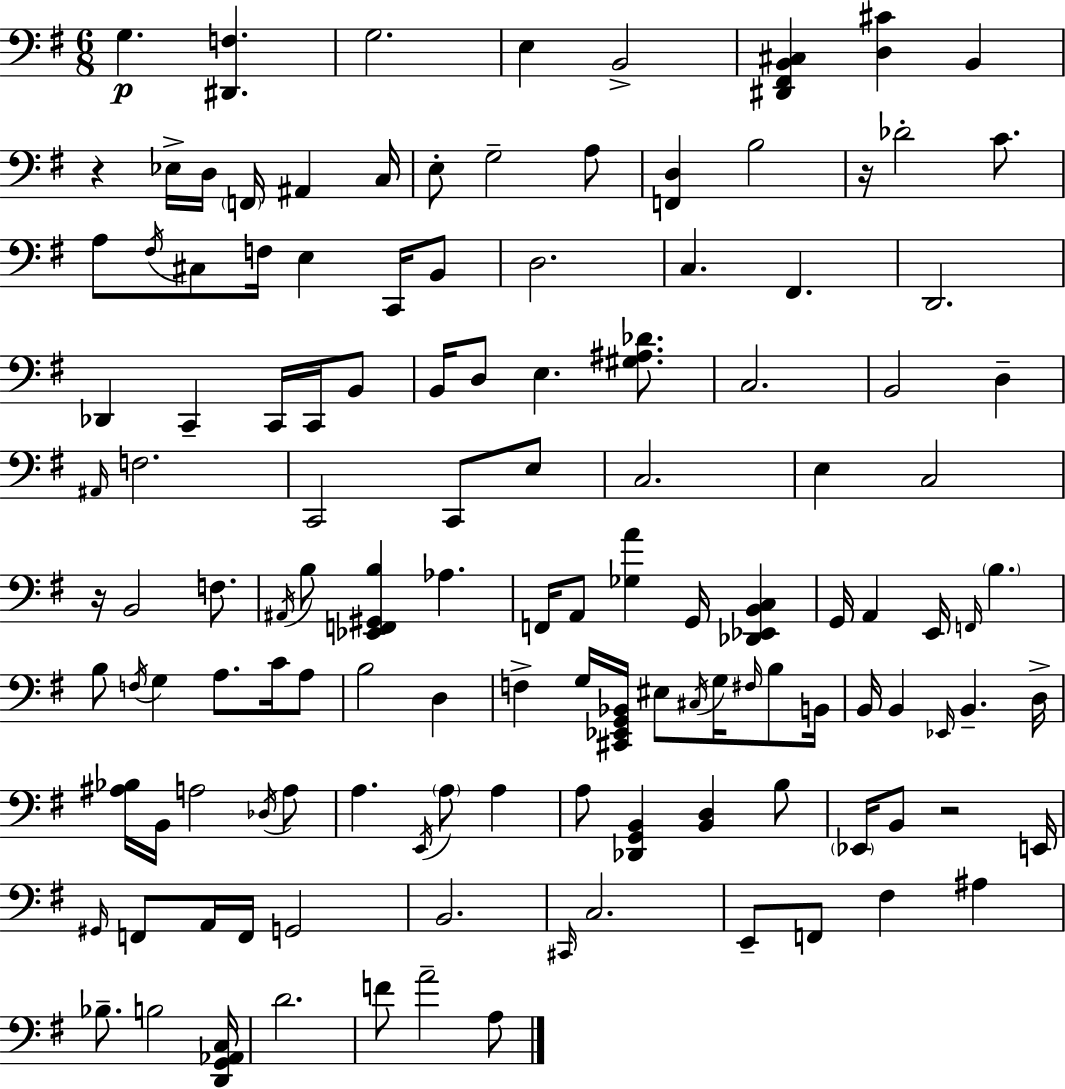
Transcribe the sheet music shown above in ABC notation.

X:1
T:
M:6/8
L:1/8
K:Em clef=bass
!p!G,3 [^D,,=F,]3 | G,6 | E,2 !accent!B,,4 | [^D,,F,,B,,^C,]2 [=D,^C]2 B,,2 |
z2 !accent!_E,/2 D,/2 =F,,/2 ^A,,2 C,/2 | .E, !tenuto!G,4 A, | [=F,,D,]2 B,4 | z/2 ._D4 C3/2 |
A, {/F,/2} ^C, =F,/2 E,2 =C,,/2 B,, | D,6 | C,3 F,,3 | D,,6 |
_D,,2 !tenuto!C,,2 C,,/2 C,,/2 B,, | B,,/2 D, E,3 [^G,^A,_D]3/2 | C,6 | B,,4 !tenuto!D,2 |
{^A,,/2} =F,6 | C,,4 C,, E, | C,6 | E,2 C,4 |
z/2 B,,4 =F,3/2 | {/^A,,/2} B, [_E,,=F,,^G,,B,]2 _A,3 | =F,,/2 A,, [_G,A]2 =G,,/2 [_D,,_E,,B,,C,]2 | G,,/2 A,,2 E,,/2 {=F,,/2} B,3 |
B, {/=F,/2} G,2 A,3/2 C/2 A, | B,4 D,2 | !accent!=F,2 G,/2 [^C,,_E,,G,,_B,,]/2 ^E, {/^C,/2} G,/2 {^F,/2} =B, =B,,/2 | B,,/2 B,,2 {_E,,/2} !tenuto!B,,3 !accent!D,/2 |
[^A,_B,]/2 =B,,/2 =A,4 {/_D,/2} =A, | A,3 {/E,,/2} A, A,2 | A, [_D,,G,,B,,]2 [B,,=D,]2 B, | _E,,/2 B,, z4 =E,,/2 |
{^G,,/2} =F,, A,,/2 =F,,/2 =G,,4 | B,,6 | {^C,,/2} =C,6 | !tenuto!E,, =F,, ^F,2 ^A,2 |
!tenuto!_B,3/2 =B,4 [D,,G,,_A,,C,]/2 | D6 | =F !tenuto!A4 A, |]